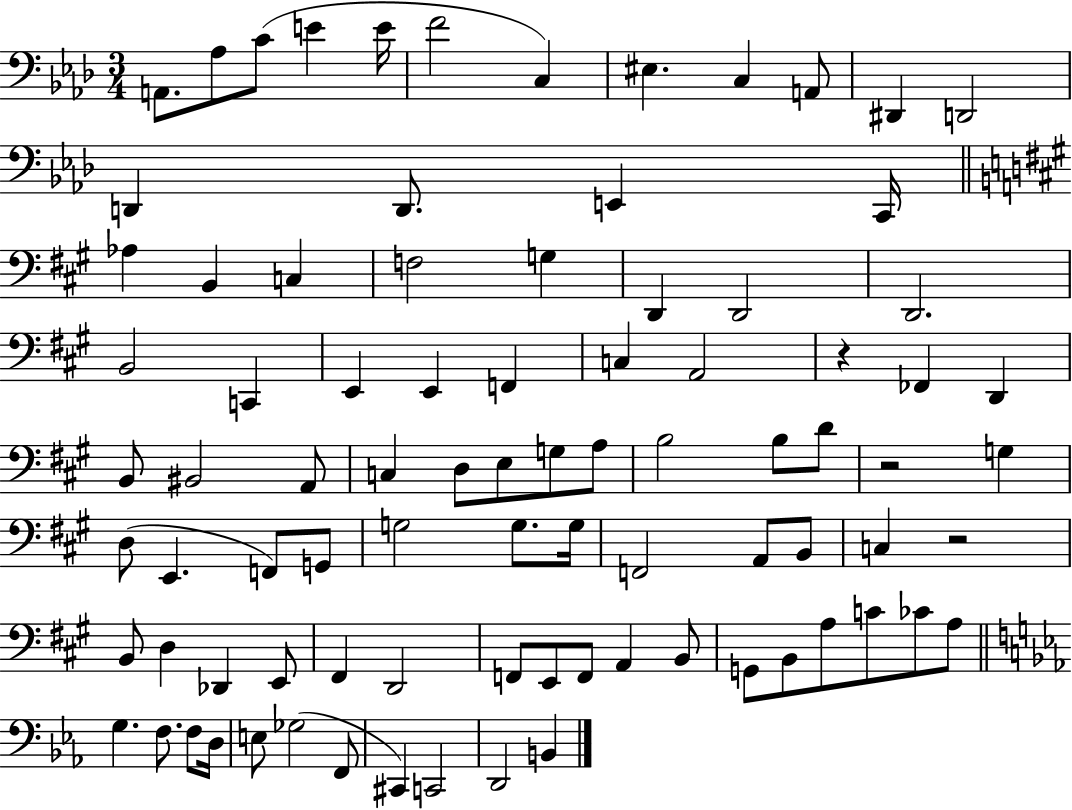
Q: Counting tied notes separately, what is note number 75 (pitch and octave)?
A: F3